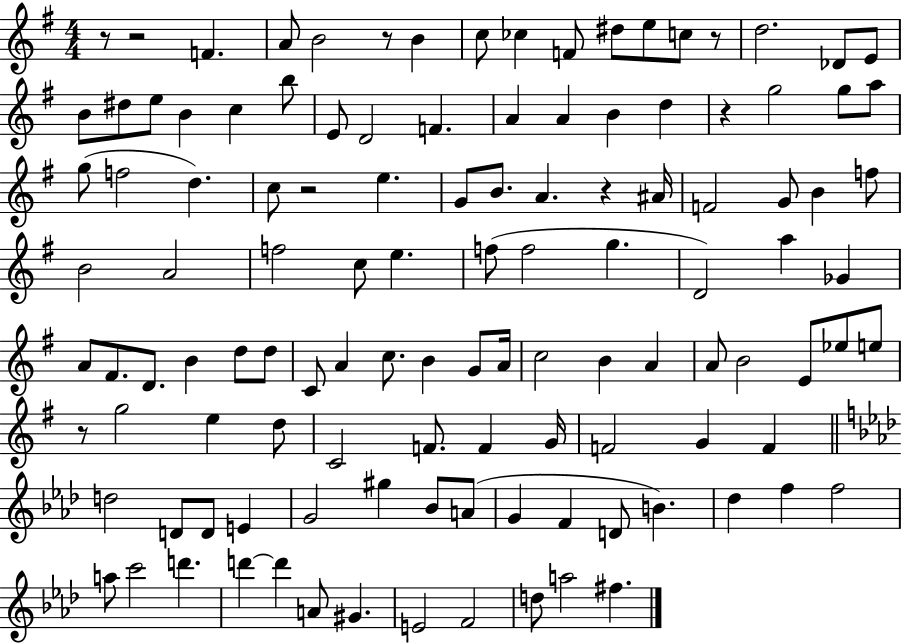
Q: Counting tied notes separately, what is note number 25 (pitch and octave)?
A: B4